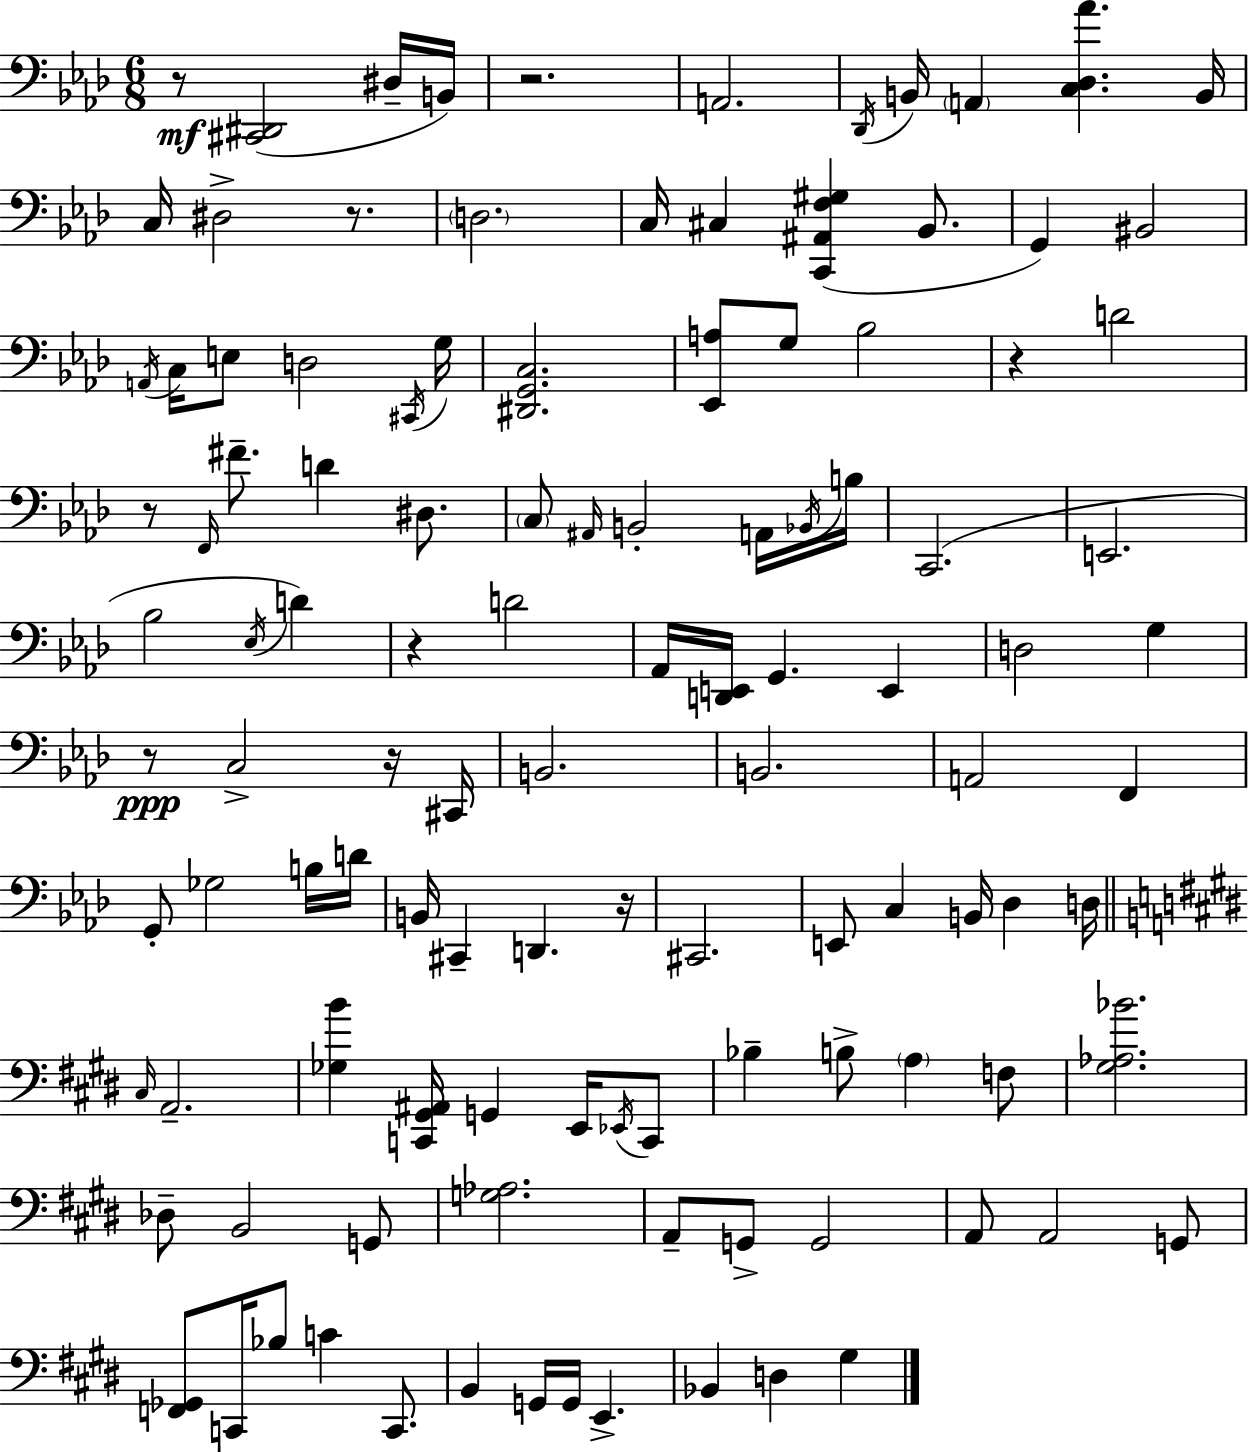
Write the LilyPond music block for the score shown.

{
  \clef bass
  \numericTimeSignature
  \time 6/8
  \key aes \major
  r8\mf <cis, dis,>2( dis16-- b,16) | r2. | a,2. | \acciaccatura { des,16 } b,16 \parenthesize a,4 <c des aes'>4. b,16 | \break c16 dis2-> r8. | \parenthesize d2. | c16 cis4 <c, ais, f gis>4( bes,8. | g,4) bis,2 | \break \acciaccatura { a,16 } c16 e8 d2 \acciaccatura { cis,16 } g16 | <dis, g, c>2. | <ees, a>8 g8 bes2 | r4 d'2 | \break r8 \grace { f,16 } fis'8.-- d'4 dis8. | \parenthesize c8 \grace { ais,16 } b,2-. a,16 \acciaccatura { bes,16 } b16 | c,2.( | e,2. | \break bes2 \acciaccatura { ees16 }) d'4 | r4 d'2 | aes,16 <d, e,>16 g,4. e,4 | d2 g4 | \break r8\ppp c2-> r16 cis,16 | b,2. | b,2. | a,2 f,4 | \break g,8-. ges2 b16 d'16 | b,16 cis,4-- d,4. r16 | cis,2. | e,8 c4 b,16 des4 d16 | \break \bar "||" \break \key e \major \grace { cis16 } a,2.-- | <ges b'>4 <c, gis, ais,>16 g,4 e,16 \acciaccatura { ees,16 } c,8 | bes4-- b8-> \parenthesize a4 f8 | <gis aes bes'>2. | \break des8-- b,2 g,8 | <g aes>2. | a,8-- g,8-> g,2 | a,8 a,2 g,8 | \break <f, ges,>8 c,16 bes8 c'4 c,8. | b,4 g,16 g,16 e,4.-> | bes,4 d4 gis4 | \bar "|."
}